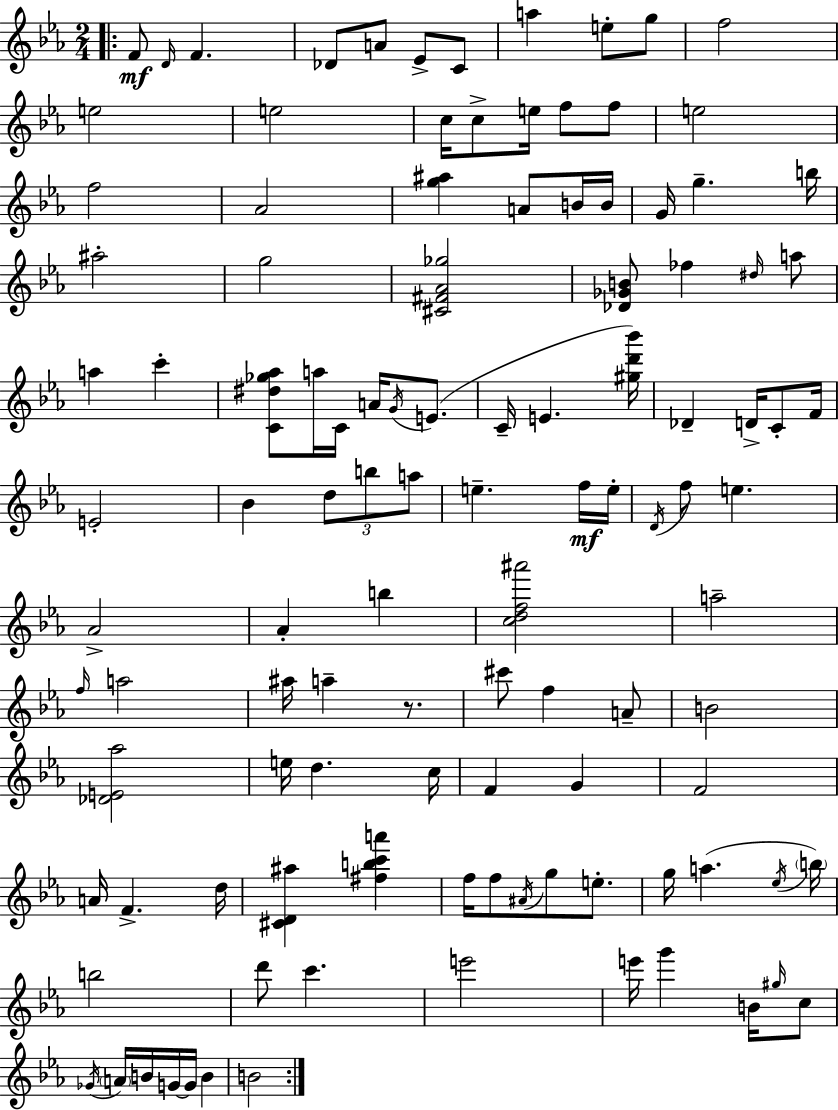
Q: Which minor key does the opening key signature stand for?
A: C minor